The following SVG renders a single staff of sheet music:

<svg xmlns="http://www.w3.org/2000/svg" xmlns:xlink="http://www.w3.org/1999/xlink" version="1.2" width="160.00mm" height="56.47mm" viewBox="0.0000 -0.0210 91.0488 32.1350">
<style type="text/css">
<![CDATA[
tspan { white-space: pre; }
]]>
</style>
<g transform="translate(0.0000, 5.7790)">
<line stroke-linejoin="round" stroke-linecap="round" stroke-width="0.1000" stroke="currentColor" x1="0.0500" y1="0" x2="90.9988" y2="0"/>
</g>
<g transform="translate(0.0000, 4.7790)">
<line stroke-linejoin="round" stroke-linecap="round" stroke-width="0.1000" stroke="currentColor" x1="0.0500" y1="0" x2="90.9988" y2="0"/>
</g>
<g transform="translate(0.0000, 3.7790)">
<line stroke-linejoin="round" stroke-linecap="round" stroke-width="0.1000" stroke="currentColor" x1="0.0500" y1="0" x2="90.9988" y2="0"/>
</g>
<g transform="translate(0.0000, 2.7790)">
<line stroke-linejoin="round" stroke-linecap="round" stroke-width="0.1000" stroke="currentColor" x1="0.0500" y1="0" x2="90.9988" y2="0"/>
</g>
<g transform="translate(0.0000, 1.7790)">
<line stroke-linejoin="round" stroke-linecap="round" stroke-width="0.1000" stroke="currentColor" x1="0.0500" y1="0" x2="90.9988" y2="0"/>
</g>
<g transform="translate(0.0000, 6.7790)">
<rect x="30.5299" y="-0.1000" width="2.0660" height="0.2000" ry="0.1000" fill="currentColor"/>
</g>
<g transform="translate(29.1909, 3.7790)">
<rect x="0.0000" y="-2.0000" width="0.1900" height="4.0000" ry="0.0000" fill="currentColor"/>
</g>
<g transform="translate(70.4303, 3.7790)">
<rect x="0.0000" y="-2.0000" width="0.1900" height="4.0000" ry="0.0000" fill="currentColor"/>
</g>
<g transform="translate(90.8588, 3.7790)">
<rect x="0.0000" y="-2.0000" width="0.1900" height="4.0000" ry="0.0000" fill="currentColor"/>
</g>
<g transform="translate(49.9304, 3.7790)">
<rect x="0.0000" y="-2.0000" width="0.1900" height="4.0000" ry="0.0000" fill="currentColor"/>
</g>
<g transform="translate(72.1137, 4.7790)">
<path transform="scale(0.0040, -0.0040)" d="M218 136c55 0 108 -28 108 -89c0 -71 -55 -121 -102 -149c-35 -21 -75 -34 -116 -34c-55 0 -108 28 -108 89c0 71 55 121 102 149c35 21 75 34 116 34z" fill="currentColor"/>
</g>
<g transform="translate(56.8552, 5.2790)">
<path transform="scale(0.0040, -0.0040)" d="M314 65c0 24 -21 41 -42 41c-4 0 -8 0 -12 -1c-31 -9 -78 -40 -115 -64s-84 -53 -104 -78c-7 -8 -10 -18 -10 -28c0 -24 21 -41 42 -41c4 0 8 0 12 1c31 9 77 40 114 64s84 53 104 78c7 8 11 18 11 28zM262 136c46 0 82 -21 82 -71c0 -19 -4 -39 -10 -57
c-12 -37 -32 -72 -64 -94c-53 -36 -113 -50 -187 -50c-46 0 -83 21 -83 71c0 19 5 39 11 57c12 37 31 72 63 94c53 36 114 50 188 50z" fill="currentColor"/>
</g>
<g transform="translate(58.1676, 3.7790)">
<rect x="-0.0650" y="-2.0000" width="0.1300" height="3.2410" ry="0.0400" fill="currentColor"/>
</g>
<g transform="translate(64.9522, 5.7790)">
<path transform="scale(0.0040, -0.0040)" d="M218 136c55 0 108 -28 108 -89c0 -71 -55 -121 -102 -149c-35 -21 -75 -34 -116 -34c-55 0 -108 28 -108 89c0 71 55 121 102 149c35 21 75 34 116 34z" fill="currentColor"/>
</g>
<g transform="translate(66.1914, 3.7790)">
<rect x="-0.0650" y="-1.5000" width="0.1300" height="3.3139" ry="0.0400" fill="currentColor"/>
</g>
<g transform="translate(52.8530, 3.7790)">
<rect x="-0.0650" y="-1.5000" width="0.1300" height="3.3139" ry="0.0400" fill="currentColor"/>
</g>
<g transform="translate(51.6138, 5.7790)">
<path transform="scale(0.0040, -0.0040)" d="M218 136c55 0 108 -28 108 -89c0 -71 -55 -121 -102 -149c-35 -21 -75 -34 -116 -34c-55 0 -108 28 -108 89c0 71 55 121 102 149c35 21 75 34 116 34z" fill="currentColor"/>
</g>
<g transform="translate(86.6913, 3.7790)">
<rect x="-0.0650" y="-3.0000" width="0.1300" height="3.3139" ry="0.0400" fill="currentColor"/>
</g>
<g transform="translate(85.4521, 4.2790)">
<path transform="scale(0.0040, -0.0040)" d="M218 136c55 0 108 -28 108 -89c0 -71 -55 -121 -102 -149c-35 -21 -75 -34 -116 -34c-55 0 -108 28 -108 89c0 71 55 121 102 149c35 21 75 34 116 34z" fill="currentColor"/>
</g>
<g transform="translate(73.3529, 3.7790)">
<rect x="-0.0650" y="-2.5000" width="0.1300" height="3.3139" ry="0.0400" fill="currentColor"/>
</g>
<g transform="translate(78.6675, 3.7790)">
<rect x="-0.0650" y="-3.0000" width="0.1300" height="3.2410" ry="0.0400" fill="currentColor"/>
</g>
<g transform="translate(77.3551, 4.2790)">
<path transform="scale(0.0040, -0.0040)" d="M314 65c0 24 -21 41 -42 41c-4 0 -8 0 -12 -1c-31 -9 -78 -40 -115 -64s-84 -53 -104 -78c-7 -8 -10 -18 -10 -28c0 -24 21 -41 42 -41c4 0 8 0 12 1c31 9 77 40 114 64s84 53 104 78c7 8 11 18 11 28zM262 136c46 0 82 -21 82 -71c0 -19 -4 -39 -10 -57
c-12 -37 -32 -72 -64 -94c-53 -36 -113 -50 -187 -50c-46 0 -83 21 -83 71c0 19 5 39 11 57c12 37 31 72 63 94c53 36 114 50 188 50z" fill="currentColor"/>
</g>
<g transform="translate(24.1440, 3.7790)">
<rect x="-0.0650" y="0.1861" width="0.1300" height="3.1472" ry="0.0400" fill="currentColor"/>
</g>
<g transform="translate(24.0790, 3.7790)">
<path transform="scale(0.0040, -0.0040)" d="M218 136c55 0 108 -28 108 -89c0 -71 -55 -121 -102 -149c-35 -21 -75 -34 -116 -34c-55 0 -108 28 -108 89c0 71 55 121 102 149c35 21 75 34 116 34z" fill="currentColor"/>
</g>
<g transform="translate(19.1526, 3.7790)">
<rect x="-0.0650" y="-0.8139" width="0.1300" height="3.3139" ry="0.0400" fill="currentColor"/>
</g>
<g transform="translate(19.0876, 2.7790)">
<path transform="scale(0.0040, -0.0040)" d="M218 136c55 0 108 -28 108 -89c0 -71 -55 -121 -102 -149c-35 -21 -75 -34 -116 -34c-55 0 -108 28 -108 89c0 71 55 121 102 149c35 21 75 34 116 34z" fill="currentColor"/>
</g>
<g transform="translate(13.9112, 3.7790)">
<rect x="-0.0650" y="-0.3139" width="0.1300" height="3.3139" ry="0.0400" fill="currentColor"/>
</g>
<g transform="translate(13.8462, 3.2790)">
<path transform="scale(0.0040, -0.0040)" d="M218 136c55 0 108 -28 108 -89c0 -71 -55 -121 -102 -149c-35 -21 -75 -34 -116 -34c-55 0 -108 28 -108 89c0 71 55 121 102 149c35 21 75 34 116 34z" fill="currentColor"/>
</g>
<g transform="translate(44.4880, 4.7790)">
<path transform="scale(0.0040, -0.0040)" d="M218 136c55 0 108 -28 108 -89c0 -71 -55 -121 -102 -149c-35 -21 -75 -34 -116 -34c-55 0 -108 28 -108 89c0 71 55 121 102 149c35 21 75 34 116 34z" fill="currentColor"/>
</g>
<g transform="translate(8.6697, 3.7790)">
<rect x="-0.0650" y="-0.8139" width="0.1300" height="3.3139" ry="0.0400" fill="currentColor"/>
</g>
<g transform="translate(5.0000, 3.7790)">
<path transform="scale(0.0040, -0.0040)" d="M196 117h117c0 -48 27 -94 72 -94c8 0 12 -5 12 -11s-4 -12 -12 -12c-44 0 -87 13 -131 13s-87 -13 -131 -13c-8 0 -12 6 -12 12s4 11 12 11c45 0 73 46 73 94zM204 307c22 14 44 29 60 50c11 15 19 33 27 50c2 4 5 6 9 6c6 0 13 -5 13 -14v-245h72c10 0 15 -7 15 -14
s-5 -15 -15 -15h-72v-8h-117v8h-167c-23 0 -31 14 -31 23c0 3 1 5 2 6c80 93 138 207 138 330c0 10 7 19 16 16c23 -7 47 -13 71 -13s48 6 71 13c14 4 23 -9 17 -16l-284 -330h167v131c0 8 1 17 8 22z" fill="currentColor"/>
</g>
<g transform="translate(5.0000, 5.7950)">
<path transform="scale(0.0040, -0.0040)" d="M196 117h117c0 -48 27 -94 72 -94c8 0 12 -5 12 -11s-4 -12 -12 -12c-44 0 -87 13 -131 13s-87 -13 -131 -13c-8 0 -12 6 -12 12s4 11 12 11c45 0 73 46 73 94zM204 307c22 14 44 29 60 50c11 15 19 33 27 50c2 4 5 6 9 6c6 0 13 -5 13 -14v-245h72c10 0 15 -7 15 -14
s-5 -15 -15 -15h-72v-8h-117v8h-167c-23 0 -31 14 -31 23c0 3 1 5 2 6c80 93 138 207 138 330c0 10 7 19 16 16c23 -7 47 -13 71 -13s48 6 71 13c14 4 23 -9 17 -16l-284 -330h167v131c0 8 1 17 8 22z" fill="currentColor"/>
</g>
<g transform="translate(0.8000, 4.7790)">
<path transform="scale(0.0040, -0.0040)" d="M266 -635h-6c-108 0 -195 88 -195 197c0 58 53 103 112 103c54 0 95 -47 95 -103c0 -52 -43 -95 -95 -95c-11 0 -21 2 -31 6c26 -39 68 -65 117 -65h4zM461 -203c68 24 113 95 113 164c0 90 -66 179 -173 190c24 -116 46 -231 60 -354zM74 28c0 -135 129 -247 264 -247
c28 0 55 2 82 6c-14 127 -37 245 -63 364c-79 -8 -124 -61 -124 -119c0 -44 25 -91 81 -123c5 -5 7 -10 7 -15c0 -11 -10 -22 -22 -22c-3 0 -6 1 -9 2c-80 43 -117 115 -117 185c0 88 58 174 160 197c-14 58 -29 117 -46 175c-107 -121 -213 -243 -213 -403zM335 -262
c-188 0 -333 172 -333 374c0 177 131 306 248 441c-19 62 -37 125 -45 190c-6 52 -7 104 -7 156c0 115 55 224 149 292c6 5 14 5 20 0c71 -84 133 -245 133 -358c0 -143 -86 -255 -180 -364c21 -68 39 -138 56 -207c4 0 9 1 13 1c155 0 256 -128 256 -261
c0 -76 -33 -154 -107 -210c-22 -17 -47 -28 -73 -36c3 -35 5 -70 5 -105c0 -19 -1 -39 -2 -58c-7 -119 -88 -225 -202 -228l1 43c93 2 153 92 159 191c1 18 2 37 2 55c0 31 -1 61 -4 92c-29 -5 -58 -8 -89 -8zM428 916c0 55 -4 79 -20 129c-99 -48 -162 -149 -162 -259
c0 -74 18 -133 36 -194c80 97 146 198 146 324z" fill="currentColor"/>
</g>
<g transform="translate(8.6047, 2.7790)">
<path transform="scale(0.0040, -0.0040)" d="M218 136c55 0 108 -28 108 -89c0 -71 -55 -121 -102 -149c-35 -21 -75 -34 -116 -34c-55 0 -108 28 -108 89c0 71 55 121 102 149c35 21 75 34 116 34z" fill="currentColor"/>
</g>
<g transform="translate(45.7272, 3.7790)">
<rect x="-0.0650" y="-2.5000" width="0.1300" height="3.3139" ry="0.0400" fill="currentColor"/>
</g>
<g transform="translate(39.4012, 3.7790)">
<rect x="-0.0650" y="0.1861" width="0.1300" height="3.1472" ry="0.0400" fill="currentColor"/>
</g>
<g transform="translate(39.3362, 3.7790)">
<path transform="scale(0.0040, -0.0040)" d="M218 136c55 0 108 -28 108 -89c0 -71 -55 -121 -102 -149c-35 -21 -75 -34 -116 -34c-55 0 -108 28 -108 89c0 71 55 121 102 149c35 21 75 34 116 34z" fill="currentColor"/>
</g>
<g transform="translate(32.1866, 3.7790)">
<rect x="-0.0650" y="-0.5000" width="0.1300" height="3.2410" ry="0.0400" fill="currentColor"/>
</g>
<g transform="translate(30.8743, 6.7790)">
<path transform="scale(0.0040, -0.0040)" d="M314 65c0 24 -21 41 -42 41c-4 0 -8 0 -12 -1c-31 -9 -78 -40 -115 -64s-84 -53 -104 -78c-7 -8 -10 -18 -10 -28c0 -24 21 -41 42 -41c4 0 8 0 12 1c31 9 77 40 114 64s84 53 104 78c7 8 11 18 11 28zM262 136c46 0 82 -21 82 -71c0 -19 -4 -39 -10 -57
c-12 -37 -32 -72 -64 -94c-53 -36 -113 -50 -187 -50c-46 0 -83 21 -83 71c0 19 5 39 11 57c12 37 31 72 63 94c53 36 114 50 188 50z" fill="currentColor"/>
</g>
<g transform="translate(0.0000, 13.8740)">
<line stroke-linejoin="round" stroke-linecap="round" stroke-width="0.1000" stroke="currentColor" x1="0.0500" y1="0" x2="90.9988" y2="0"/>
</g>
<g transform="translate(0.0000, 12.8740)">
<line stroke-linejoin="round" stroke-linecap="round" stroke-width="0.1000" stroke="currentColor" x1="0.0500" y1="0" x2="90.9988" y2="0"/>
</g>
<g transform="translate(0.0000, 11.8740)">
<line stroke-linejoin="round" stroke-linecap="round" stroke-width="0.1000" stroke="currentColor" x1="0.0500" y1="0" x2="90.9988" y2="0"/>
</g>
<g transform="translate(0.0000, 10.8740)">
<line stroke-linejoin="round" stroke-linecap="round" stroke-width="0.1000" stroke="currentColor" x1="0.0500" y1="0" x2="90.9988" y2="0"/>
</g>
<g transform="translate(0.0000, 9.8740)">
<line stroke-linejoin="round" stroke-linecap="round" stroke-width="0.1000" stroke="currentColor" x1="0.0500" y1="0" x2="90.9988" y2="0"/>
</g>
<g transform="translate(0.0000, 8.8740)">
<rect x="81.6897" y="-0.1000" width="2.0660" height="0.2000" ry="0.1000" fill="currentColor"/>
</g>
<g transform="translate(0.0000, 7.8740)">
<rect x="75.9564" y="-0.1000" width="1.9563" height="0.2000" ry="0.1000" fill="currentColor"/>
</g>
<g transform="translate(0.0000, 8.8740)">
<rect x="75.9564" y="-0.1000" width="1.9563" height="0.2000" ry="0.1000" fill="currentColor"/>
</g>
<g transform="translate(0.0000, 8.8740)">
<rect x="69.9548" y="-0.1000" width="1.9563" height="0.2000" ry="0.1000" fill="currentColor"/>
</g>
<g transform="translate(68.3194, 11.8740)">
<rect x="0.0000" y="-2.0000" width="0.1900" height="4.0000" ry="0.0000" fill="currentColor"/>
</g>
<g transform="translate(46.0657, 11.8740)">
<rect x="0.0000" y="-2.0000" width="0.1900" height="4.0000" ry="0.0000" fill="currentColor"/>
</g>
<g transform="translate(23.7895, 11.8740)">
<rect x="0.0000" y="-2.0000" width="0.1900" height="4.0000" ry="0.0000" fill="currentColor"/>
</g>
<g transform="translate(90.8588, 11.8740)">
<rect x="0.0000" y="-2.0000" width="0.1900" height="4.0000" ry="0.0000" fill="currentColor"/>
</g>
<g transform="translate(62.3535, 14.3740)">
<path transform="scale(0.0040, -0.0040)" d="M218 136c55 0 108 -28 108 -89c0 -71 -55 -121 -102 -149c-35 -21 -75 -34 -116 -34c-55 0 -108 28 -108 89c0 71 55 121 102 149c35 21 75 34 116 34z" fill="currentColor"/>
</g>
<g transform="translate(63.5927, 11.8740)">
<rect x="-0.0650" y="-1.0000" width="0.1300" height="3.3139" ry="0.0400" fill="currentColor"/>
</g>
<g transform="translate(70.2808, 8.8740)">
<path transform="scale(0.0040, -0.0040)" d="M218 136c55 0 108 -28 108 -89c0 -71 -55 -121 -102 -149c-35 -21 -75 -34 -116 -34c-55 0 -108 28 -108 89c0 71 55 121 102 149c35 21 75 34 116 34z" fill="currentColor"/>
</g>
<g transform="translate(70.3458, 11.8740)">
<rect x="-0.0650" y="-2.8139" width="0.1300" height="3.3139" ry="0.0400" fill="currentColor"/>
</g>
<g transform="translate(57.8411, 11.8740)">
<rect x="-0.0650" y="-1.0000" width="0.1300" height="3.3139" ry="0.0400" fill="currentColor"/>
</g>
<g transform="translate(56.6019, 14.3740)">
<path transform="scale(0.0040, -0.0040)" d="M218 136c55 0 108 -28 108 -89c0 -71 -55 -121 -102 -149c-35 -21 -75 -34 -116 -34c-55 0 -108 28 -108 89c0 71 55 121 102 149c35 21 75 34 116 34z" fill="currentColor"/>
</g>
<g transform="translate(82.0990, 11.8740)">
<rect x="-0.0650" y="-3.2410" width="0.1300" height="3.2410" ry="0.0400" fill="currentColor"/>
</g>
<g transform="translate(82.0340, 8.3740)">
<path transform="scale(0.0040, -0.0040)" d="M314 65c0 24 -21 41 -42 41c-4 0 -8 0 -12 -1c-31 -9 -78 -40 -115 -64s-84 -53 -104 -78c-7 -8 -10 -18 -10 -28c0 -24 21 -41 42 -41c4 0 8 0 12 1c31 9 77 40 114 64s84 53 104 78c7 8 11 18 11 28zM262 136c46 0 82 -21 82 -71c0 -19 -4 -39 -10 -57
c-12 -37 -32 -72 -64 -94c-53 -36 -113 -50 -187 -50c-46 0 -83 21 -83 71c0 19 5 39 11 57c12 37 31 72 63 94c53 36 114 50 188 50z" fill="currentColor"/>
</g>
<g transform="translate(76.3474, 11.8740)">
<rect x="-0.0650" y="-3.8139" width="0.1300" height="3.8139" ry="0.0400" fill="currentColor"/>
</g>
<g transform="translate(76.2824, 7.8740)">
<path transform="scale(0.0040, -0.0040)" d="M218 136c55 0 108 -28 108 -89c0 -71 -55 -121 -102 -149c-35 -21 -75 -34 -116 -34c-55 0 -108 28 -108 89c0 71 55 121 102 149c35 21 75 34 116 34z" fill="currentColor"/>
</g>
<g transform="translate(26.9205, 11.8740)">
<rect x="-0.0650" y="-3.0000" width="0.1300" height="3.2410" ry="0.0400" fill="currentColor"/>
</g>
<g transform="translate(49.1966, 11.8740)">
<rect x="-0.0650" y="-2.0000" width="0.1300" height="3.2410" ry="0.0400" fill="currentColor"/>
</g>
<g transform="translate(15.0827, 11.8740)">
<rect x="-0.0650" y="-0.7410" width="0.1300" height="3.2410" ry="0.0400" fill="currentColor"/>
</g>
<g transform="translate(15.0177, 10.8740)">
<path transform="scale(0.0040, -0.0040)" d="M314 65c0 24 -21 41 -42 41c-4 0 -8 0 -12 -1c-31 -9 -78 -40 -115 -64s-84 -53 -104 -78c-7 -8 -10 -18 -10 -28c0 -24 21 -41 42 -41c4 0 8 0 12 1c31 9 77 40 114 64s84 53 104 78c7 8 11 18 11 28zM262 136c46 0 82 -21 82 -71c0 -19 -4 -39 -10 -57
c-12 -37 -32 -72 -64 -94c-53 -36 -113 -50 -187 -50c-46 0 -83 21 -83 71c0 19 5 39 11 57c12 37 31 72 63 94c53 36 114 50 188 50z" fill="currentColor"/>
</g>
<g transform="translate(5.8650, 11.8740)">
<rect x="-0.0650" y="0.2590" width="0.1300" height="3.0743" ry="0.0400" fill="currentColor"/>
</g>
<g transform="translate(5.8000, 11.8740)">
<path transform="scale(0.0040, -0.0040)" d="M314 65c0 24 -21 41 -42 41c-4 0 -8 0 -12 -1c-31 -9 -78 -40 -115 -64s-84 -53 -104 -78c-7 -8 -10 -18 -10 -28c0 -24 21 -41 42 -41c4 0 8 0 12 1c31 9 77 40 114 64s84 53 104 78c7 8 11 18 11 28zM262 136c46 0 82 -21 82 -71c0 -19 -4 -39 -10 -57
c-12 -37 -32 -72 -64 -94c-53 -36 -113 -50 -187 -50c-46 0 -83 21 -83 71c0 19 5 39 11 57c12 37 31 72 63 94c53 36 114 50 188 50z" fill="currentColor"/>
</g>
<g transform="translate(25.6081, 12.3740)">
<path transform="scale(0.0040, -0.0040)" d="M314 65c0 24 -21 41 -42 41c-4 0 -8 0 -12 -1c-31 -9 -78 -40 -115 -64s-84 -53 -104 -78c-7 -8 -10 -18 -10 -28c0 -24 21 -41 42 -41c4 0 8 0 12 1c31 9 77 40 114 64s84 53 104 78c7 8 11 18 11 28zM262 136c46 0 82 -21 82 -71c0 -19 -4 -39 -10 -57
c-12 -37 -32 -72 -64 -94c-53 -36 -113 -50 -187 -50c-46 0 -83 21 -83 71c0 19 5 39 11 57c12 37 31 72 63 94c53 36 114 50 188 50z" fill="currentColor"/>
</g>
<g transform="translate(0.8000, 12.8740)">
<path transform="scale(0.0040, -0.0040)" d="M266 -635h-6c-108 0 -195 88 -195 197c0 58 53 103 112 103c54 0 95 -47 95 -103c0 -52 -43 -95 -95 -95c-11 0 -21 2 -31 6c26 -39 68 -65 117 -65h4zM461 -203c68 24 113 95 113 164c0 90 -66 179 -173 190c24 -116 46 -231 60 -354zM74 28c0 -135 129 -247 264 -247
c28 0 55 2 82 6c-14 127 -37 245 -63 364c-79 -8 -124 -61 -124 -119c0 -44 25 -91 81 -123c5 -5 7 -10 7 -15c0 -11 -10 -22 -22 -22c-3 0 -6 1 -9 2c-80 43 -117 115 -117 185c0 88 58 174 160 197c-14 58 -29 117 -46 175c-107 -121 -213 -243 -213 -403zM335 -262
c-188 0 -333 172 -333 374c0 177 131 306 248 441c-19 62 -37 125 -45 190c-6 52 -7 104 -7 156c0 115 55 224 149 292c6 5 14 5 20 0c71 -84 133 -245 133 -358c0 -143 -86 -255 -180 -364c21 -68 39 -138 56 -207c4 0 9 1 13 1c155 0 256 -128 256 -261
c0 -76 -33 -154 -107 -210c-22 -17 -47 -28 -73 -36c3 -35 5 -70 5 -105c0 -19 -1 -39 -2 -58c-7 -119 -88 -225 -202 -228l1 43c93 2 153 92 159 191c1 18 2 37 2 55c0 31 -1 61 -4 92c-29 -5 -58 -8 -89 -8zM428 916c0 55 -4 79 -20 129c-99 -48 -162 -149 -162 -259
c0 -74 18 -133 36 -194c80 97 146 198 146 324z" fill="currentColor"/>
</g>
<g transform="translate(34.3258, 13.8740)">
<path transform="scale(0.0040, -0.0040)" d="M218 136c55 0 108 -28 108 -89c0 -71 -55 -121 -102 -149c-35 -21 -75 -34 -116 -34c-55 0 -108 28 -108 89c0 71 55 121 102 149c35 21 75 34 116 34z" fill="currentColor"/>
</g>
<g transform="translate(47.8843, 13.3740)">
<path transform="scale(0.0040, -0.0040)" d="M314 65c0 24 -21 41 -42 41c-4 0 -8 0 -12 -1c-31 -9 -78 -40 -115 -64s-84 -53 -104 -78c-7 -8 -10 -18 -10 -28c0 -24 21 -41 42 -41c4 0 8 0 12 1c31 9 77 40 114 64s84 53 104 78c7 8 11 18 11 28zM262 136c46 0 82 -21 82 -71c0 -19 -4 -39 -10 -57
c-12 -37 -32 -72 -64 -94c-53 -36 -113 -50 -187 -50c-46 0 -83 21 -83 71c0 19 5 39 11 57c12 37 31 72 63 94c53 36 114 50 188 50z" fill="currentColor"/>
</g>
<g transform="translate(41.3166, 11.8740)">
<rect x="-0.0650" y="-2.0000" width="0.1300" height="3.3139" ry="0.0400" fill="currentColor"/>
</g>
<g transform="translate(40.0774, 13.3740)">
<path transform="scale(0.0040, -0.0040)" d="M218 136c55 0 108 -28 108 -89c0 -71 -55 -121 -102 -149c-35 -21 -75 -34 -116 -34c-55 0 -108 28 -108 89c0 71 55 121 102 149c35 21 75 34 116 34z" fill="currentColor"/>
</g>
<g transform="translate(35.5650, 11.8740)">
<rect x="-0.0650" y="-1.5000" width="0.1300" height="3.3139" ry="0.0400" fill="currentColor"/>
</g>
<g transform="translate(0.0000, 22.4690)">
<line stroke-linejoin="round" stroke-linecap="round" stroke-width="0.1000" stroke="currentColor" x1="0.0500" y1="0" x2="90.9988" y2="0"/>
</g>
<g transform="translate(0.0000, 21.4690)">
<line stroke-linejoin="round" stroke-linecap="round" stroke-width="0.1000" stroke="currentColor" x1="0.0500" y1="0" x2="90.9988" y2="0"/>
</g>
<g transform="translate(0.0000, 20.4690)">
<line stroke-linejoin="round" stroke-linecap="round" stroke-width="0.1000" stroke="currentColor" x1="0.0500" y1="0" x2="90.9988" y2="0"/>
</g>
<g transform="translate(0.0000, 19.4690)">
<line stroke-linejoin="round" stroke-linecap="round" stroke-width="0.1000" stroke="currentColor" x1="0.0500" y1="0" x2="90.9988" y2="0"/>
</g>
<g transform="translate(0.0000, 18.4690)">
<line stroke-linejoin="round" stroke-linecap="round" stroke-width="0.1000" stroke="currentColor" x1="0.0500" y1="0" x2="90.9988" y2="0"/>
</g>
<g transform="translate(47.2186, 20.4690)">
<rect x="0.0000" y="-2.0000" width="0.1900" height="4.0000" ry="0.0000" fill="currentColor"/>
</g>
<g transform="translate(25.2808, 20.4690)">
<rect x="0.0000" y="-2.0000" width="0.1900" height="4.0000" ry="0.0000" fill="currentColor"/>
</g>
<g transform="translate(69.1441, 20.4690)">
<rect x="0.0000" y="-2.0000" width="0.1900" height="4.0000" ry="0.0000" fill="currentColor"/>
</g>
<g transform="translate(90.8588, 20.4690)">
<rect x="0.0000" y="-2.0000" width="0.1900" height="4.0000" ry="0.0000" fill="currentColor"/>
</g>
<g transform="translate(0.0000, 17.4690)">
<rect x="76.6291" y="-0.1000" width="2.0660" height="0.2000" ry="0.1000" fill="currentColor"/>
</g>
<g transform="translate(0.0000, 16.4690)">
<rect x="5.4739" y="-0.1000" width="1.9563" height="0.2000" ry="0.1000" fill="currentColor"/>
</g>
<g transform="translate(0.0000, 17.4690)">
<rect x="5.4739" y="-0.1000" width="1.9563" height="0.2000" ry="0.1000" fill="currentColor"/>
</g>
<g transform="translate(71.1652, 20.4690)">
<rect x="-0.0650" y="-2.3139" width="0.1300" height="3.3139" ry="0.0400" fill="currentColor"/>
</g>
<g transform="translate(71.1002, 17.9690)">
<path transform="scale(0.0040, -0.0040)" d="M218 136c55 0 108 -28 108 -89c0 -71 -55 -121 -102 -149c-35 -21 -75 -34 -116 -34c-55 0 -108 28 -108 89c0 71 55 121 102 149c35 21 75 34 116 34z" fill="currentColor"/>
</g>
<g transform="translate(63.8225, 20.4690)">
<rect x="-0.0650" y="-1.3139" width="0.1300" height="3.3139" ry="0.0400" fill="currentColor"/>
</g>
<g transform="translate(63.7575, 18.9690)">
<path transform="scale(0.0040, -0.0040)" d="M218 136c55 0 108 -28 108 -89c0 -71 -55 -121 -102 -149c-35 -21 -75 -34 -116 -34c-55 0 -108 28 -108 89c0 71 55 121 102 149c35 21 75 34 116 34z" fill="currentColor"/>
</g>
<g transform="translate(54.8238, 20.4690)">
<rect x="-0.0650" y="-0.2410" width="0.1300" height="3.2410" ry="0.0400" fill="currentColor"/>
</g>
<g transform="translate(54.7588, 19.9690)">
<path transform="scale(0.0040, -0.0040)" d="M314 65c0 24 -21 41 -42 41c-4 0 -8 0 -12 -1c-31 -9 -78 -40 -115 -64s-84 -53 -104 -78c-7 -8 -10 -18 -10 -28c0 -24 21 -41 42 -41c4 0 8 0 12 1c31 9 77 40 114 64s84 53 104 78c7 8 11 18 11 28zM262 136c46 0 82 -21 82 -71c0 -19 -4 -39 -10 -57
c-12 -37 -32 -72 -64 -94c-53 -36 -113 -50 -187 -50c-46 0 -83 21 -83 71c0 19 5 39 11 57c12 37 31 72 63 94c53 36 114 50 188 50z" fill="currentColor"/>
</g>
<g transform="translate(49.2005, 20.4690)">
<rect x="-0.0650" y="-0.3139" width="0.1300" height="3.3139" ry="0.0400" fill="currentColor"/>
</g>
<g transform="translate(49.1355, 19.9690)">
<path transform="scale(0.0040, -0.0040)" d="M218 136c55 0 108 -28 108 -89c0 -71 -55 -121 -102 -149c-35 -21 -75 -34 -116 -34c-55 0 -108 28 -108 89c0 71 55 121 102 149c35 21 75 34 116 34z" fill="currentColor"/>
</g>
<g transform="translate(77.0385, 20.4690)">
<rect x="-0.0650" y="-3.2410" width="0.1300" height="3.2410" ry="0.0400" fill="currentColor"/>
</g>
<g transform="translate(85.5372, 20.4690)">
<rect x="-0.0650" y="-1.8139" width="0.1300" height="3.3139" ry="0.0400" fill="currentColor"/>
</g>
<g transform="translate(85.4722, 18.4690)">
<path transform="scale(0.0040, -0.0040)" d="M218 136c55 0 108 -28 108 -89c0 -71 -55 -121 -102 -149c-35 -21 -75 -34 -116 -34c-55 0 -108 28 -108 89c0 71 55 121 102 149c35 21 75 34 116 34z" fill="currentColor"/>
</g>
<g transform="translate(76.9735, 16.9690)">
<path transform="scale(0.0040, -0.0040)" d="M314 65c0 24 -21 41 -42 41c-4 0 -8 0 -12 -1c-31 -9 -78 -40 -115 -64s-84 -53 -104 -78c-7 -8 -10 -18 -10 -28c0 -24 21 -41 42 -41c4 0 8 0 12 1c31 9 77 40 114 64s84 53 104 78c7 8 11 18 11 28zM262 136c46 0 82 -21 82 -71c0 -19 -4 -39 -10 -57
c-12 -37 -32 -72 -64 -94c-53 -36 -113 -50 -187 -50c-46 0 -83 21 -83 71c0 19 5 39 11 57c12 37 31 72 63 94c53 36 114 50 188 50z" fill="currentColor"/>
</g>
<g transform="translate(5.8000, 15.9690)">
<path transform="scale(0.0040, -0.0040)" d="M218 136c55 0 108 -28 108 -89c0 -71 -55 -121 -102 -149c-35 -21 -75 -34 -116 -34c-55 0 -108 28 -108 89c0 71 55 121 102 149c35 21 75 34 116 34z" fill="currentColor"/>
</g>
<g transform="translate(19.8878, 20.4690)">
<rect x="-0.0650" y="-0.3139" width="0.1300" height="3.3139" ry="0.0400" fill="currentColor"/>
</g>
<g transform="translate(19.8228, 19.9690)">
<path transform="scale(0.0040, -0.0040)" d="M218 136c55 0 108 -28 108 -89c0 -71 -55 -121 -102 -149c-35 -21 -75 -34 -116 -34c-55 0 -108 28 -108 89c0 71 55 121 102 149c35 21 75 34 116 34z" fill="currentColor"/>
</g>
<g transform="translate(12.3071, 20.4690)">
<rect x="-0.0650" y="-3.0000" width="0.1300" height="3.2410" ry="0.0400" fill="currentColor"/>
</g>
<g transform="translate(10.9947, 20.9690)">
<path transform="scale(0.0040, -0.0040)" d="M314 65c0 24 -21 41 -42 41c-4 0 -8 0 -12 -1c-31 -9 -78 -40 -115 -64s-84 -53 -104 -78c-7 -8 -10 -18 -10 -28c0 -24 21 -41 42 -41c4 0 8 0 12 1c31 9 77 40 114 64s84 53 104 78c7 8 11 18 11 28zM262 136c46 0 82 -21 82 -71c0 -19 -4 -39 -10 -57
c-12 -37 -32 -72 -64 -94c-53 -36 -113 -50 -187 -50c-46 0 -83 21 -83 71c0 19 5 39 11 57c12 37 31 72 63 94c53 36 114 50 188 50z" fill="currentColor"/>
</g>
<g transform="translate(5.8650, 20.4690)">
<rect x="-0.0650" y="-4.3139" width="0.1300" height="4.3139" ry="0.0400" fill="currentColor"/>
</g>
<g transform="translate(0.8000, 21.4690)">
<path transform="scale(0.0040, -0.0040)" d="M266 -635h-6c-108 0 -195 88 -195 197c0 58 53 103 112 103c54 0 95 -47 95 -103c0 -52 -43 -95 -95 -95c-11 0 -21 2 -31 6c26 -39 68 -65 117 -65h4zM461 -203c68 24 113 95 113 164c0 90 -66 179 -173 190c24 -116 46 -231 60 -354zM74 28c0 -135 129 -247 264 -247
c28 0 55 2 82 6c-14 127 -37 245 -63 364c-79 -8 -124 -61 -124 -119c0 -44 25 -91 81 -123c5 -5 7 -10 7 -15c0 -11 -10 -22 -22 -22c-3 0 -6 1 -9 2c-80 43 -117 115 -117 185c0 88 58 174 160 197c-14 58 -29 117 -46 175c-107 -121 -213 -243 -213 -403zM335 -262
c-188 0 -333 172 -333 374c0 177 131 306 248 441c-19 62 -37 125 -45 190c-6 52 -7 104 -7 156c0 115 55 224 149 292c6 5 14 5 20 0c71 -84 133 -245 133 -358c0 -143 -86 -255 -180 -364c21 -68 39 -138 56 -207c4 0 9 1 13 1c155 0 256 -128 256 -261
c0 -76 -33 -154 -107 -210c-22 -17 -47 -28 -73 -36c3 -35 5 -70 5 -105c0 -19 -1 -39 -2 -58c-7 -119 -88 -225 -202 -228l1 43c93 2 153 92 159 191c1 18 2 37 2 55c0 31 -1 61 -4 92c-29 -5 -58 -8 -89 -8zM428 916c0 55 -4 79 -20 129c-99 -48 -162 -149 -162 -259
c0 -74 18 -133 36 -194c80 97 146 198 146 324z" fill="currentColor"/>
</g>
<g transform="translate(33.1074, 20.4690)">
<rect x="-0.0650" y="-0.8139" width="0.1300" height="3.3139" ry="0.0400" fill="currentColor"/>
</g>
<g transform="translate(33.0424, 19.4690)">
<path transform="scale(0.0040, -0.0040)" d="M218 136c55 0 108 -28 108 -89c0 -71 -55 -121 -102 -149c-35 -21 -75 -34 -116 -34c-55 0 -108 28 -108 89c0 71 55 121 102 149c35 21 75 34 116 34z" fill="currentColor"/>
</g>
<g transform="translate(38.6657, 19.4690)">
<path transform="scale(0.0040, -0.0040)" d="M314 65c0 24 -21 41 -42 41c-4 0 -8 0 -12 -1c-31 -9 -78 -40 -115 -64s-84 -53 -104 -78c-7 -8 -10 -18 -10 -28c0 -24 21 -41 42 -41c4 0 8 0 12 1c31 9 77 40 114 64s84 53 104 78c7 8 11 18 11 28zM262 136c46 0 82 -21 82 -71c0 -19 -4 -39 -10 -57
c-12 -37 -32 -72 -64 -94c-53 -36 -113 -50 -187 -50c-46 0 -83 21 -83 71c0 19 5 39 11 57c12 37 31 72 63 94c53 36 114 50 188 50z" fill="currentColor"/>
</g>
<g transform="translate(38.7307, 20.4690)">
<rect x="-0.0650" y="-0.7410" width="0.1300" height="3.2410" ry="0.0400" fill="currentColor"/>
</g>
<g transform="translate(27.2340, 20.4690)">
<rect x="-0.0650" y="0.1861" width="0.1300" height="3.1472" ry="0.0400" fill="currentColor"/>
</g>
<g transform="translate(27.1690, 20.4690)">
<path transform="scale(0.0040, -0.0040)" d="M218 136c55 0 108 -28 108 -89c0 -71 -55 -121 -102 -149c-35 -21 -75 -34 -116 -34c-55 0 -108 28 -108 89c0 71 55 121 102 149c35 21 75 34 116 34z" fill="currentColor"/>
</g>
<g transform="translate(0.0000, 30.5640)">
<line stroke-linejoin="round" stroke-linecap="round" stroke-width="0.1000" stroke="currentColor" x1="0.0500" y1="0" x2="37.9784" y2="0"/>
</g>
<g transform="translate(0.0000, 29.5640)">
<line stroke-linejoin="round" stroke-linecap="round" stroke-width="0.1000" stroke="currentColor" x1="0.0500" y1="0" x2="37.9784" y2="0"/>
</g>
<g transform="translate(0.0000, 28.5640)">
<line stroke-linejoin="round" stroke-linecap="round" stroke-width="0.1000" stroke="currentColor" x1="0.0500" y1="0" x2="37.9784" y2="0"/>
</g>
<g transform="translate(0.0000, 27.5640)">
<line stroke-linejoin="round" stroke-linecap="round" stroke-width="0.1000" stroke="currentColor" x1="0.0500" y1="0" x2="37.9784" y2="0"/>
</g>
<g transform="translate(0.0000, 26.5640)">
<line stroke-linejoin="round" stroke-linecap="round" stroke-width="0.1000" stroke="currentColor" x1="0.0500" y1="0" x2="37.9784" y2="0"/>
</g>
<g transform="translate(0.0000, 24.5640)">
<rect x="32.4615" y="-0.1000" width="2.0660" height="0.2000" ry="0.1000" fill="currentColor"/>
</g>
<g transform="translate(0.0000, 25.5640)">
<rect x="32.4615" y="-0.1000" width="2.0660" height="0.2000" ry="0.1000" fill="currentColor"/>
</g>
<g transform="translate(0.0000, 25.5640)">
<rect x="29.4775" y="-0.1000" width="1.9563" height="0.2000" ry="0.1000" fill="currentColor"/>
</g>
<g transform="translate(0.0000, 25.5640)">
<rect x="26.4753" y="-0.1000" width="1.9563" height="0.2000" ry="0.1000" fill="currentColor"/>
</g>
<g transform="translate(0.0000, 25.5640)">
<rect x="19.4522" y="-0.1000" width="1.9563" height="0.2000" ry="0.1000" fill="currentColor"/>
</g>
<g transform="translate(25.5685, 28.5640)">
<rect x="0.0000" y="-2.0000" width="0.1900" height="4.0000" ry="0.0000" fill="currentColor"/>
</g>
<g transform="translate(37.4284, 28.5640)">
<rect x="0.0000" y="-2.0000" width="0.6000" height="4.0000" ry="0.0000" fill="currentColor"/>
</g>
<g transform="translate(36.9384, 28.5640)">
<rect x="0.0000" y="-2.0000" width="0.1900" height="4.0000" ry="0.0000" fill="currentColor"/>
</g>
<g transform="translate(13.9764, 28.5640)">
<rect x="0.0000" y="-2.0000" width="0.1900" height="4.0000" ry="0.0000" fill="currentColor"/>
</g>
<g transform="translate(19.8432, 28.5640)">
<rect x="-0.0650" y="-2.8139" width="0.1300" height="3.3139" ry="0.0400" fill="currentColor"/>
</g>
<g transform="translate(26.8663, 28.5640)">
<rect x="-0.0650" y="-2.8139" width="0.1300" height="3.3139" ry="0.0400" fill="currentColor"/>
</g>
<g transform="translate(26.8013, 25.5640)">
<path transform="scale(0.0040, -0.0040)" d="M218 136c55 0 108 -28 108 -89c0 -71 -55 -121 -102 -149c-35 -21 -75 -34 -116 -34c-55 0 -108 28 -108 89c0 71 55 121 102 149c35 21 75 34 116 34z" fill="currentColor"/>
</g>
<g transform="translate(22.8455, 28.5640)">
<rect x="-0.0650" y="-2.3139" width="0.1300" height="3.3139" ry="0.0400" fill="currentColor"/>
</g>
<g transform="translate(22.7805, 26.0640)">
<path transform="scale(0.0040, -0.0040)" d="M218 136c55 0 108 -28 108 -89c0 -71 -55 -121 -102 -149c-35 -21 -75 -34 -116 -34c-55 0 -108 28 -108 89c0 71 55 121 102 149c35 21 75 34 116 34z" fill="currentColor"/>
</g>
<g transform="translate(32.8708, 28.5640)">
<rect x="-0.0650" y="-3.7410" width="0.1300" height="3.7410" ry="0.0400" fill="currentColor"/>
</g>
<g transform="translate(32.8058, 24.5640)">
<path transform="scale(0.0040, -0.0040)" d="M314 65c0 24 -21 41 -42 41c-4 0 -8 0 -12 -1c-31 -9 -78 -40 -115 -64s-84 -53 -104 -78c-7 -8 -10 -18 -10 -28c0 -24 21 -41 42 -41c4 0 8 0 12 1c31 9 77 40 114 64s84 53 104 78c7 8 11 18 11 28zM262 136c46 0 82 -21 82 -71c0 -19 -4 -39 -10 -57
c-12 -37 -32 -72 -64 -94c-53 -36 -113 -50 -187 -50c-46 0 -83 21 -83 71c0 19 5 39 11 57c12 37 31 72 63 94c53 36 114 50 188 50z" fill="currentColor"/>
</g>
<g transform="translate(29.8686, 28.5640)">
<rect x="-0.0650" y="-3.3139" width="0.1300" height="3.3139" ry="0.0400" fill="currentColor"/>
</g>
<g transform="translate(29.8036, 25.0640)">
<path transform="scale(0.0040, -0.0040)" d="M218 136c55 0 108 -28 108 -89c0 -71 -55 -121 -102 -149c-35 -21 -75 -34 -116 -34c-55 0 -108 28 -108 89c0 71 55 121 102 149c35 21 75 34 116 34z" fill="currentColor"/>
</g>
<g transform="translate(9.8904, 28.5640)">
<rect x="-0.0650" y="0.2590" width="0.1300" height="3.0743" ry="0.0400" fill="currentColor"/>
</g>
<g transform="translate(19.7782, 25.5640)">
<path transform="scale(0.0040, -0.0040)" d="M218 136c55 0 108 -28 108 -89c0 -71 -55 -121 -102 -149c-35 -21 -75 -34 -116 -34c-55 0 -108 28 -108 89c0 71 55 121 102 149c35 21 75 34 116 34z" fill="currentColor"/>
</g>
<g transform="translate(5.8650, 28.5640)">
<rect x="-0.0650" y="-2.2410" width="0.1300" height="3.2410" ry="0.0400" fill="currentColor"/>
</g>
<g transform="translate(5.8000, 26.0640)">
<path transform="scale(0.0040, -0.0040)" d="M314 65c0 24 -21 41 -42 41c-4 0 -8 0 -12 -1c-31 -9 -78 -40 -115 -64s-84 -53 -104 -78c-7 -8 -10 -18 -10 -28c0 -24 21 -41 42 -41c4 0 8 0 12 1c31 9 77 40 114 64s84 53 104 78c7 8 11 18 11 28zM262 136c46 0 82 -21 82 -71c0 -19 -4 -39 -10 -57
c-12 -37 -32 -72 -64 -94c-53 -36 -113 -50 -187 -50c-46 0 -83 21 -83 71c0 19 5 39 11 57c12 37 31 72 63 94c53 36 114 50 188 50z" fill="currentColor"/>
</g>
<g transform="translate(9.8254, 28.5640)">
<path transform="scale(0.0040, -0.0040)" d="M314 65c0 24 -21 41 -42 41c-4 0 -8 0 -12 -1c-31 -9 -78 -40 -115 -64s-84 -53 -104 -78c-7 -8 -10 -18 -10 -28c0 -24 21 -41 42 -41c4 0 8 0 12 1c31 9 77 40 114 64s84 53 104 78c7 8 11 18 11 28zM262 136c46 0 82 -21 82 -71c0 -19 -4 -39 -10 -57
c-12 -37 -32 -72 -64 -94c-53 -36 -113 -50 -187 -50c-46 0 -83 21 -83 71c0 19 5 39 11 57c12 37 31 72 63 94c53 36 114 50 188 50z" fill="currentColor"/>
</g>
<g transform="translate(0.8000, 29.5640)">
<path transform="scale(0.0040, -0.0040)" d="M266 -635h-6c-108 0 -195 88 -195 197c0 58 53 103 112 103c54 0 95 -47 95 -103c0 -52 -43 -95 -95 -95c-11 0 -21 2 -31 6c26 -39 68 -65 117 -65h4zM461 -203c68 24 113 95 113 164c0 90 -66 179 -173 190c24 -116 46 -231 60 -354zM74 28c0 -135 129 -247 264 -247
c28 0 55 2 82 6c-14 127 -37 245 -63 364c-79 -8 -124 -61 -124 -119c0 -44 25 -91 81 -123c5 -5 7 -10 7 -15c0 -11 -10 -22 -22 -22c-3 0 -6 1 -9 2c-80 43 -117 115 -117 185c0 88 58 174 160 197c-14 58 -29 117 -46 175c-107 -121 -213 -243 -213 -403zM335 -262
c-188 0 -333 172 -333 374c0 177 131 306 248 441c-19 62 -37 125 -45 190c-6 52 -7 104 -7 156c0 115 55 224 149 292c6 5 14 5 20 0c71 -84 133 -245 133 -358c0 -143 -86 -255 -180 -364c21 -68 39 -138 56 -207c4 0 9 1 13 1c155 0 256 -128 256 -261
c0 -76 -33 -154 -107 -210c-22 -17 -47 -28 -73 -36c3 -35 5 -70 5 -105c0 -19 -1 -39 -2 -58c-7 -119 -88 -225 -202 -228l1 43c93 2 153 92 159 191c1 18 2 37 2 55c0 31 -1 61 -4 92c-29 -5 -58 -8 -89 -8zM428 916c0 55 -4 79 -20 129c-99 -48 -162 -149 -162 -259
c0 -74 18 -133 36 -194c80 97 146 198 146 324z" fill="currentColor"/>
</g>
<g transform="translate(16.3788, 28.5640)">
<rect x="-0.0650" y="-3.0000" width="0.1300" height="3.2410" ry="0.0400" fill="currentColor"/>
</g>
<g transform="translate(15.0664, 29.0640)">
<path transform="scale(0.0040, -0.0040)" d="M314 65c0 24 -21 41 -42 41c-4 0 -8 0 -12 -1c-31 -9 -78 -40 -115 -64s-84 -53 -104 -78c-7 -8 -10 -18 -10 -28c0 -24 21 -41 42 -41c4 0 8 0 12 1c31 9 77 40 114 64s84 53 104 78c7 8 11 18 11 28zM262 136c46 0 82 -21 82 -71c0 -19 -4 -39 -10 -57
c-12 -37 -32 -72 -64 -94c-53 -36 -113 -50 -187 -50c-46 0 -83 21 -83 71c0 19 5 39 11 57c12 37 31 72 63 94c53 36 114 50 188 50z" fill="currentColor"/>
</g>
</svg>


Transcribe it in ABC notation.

X:1
T:
M:4/4
L:1/8
K:C
d2 c2 d2 B2 | C4 B2 G2 | E2 F4 E2 | G2 A4 A2 |
B4 d4 | A4 E2 F2 | F4 D2 D2 | a2 c'2 b4 |
d'2 A4 c2 | B2 d2 d4 | c2 c4 e2 | g2 b4 f2 |
g4 B4 | A4 a2 g2 | a2 b2 c'4 |]